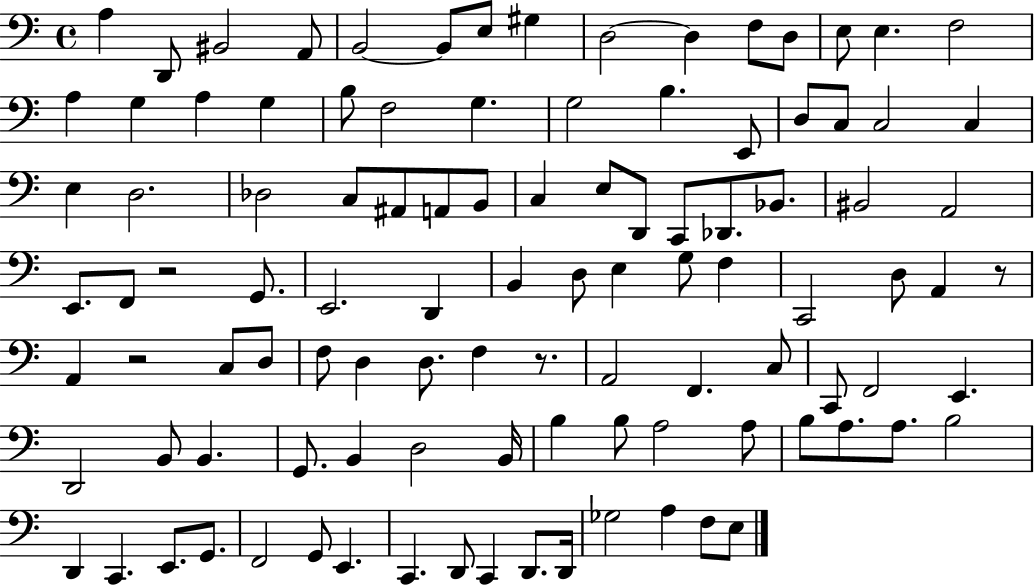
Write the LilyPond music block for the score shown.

{
  \clef bass
  \time 4/4
  \defaultTimeSignature
  \key c \major
  a4 d,8 bis,2 a,8 | b,2~ b,8 e8 gis4 | d2~ d4 f8 d8 | e8 e4. f2 | \break a4 g4 a4 g4 | b8 f2 g4. | g2 b4. e,8 | d8 c8 c2 c4 | \break e4 d2. | des2 c8 ais,8 a,8 b,8 | c4 e8 d,8 c,8 des,8. bes,8. | bis,2 a,2 | \break e,8. f,8 r2 g,8. | e,2. d,4 | b,4 d8 e4 g8 f4 | c,2 d8 a,4 r8 | \break a,4 r2 c8 d8 | f8 d4 d8. f4 r8. | a,2 f,4. c8 | c,8 f,2 e,4. | \break d,2 b,8 b,4. | g,8. b,4 d2 b,16 | b4 b8 a2 a8 | b8 a8. a8. b2 | \break d,4 c,4. e,8. g,8. | f,2 g,8 e,4. | c,4. d,8 c,4 d,8. d,16 | ges2 a4 f8 e8 | \break \bar "|."
}